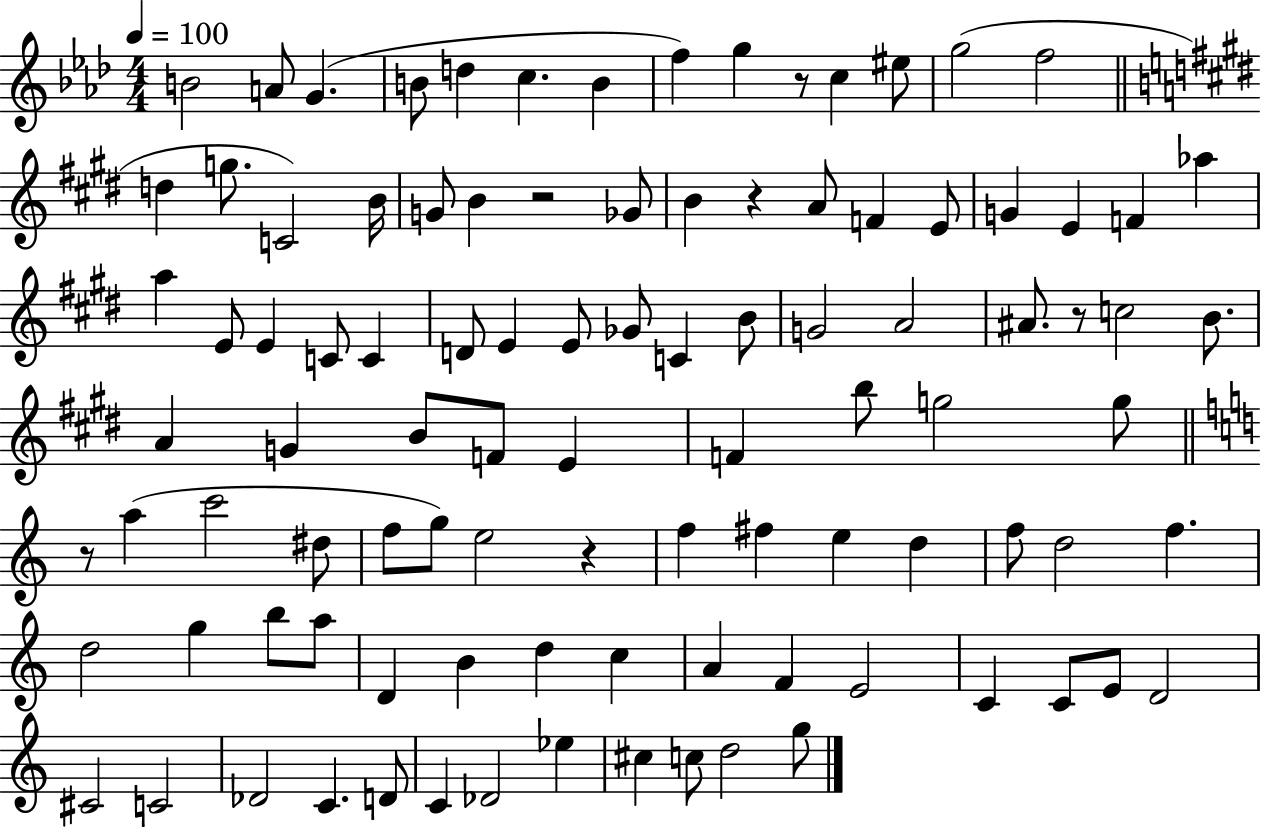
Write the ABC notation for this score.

X:1
T:
M:4/4
L:1/8
Q:1/4=100
K:Ab
=B4 =A (G3 | =B =d2 c3 =B2 | f2) g2 z c2 ^e | (g4 f4 ||
K:E
=d2 =g3/2 =C4) B/2 | =G B2 z4 _G | B2 z2 A =F2 E | =G2 E2 =F2 _a2 |
a2 E E2 =C =C2 | =D E2 E _G =C2 B | =G4 A4 | ^A3/2 z =c4 B3/2 |
A2 =G2 B =F E2 | =F2 b =g4 =g ||
K:C
z (a2 c'4 ^d | f g) e4 z2 | f2 ^f2 e2 d2 | f d4 f3 |
d4 g2 b a | D2 B2 d2 c2 | A2 F2 E4 | C2 C E D4 |
^C4 =C4 | _D4 C3 =D | C2 _D4 _e2 | ^c2 =c d4 g |]